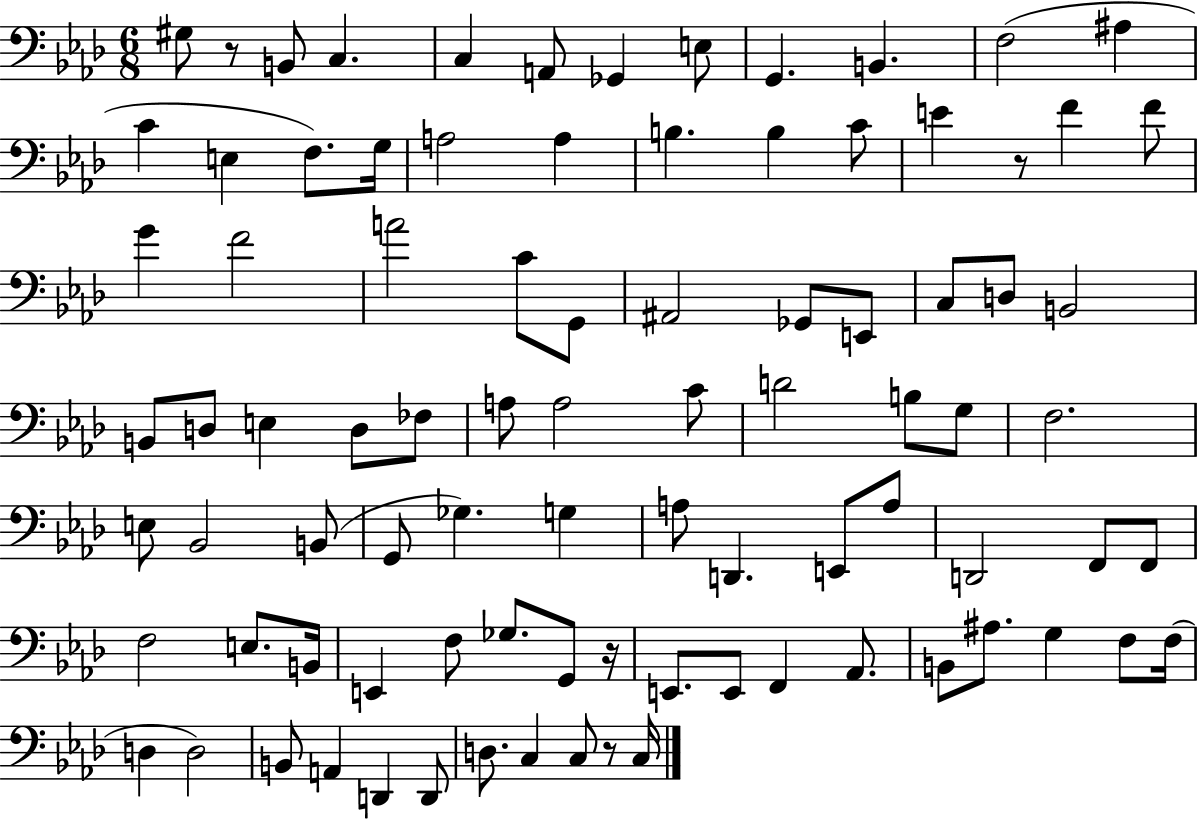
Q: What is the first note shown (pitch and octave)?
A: G#3